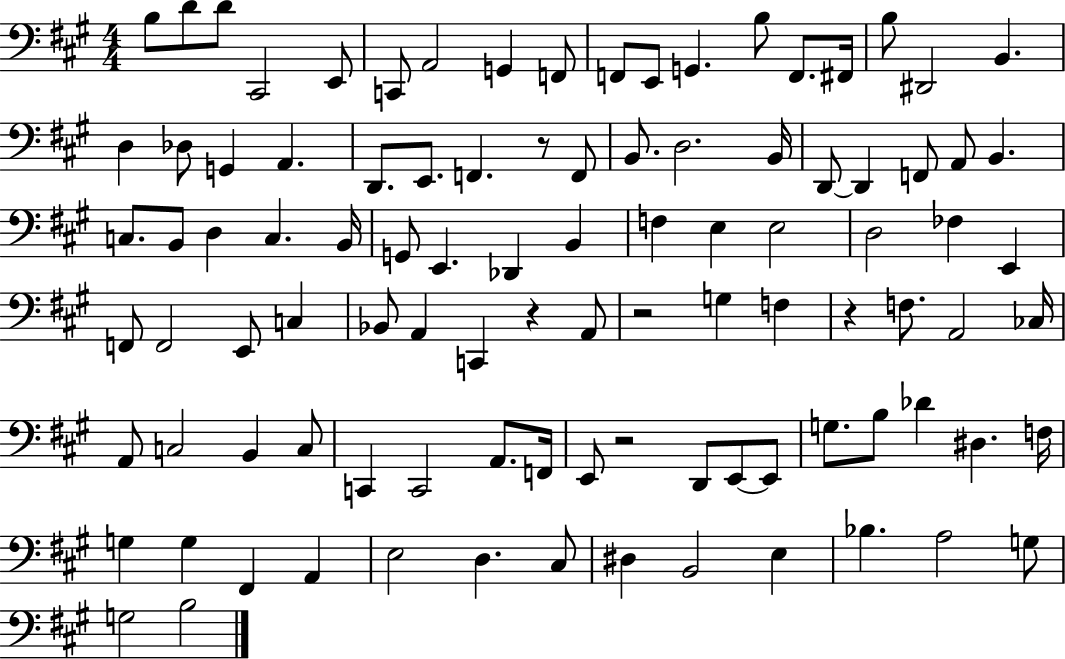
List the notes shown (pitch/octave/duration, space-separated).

B3/e D4/e D4/e C#2/h E2/e C2/e A2/h G2/q F2/e F2/e E2/e G2/q. B3/e F2/e. F#2/s B3/e D#2/h B2/q. D3/q Db3/e G2/q A2/q. D2/e. E2/e. F2/q. R/e F2/e B2/e. D3/h. B2/s D2/e D2/q F2/e A2/e B2/q. C3/e. B2/e D3/q C3/q. B2/s G2/e E2/q. Db2/q B2/q F3/q E3/q E3/h D3/h Fb3/q E2/q F2/e F2/h E2/e C3/q Bb2/e A2/q C2/q R/q A2/e R/h G3/q F3/q R/q F3/e. A2/h Cb3/s A2/e C3/h B2/q C3/e C2/q C2/h A2/e. F2/s E2/e R/h D2/e E2/e E2/e G3/e. B3/e Db4/q D#3/q. F3/s G3/q G3/q F#2/q A2/q E3/h D3/q. C#3/e D#3/q B2/h E3/q Bb3/q. A3/h G3/e G3/h B3/h